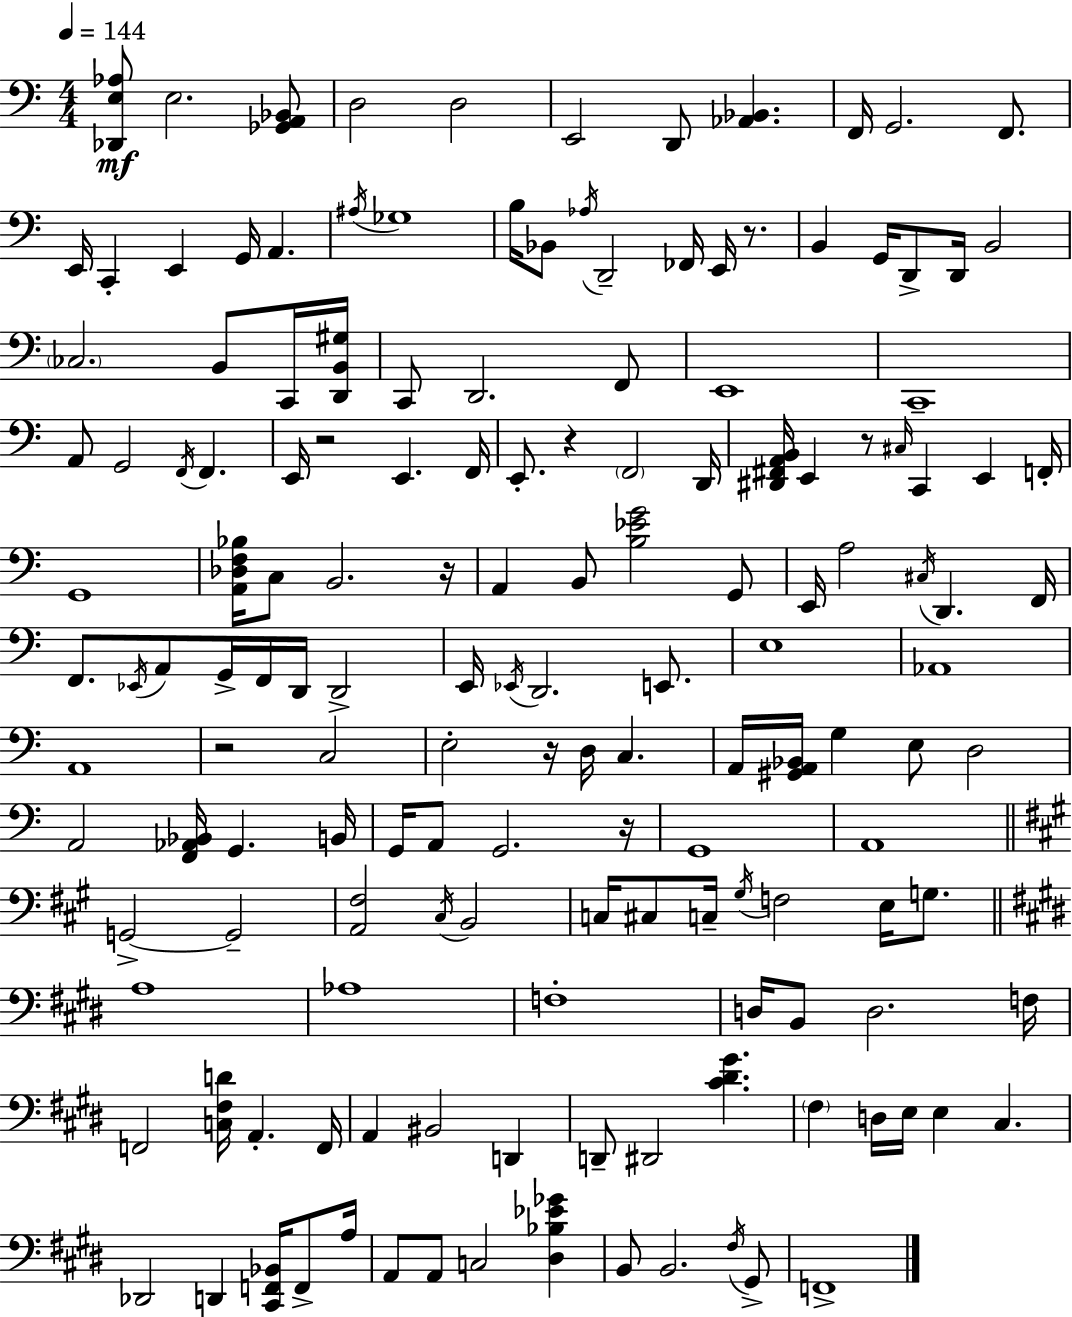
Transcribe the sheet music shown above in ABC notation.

X:1
T:
M:4/4
L:1/8
Q:1/4=144
K:Am clef=bass
!mf![_D,,E,_A,] E,6 [_G,,=A,,_B,,] | D,4 D,4 | E,,4 D,, [_A,,_B,,]3 | F,,/2 G,,6 F,,3/2 |
E,,/2 .C,,2 E,,2 G,,/2 A,,3 | {/^A,/2} _G,8 | B,/2 _B,, {/_A,/2} !tenuto!D,,4 _F,,/2 E,,/2 z3/2 | B,,2 G,,/2 !accent!D,, D,,/2 B,,4 |
_C,6 B,, =C,,/2 [D,,B,,^G,]/2 | C,, D,,6 F,, | E,,8 | !tenuto!C,,8 |
A,, G,,4 {/F,,/2} F,,3 | E,,/2 z4 E,,3 F,,/2 | .E,,3/2 z2 F,,4 D,,/2 | [^D,,^F,,A,,B,,]/2 E,,2 z {^C,/2} =C,,2 E,,2 .=F,,/2 |
G,,8 | [A,,_D,F,_B,]/2 C, =B,,6 z/2 | A,,2 B,, [B,_EG]4 G,, | E,,/2 A,4 {/^C,/2} D,,3 F,,/2 |
F,,3/2 {/_E,,/2} A,, !accent!G,,/2 F,,/2 D,,/2 !accent!D,,4 | E,,/2 {/_E,,/2} D,,6 =E,,3/2 | E,8 | _A,,8 |
A,,8 | z4 C,4 | .E,4 z/2 D,/2 C,3 | A,,/2 [^G,,A,,_B,,]/2 =G,2 E, D,4 |
A,,4 [F,,_A,,_B,,]/2 G,,3 =B,,/2 | G,,/2 A,, G,,6 z/2 | G,,8 | A,,8 ||
K:A clef=bass
!accent!=G,,4- !tenuto!=G,,4 | [A,,F,]4 {/C,/2} B,,4 | =C,/2 ^C, !tenuto!=C,/2 {/G,/2} =F,4 E,/2 =G,3/2 ||
K:E clef=bass
A,8 | _A,8 | .=F,8 | =D,/2 B,, =D,6 =F,/2 |
=F,,4 [=C,^F,=D]/2 .A,,3 =F,,/2 | A,,2 ^B,,4 =D,,2 | !tenuto!=D,, ^D,,4 [C^DG]3 | F,2 =D,/2 E,/2 E,2 C,3 |
_D,,4 =D,,2 [C,,=F,,_B,,]/2 !accent!=F,, A,/2 | A,, A,, =C,4 [D,_B,_E_G]2 | B,, B,,6 {/F,/2} !accent!G,, | !accent!=F,,8 |]